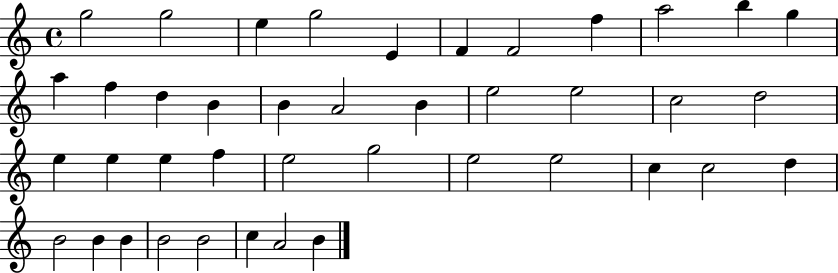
{
  \clef treble
  \time 4/4
  \defaultTimeSignature
  \key c \major
  g''2 g''2 | e''4 g''2 e'4 | f'4 f'2 f''4 | a''2 b''4 g''4 | \break a''4 f''4 d''4 b'4 | b'4 a'2 b'4 | e''2 e''2 | c''2 d''2 | \break e''4 e''4 e''4 f''4 | e''2 g''2 | e''2 e''2 | c''4 c''2 d''4 | \break b'2 b'4 b'4 | b'2 b'2 | c''4 a'2 b'4 | \bar "|."
}